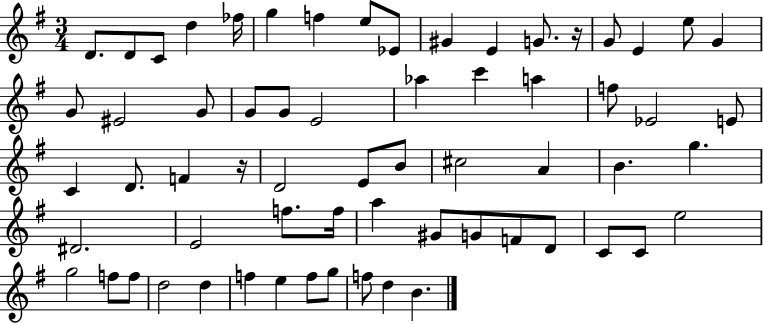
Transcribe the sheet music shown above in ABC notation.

X:1
T:
M:3/4
L:1/8
K:G
D3/2 D C d2 _f/2 | g2 =f2 e _E | ^G2 E2 =G3/2 z/2 | G E2 e G2 |
G ^E4 G | G G E4 | _a2 c'2 =a2 | =f _E4 =E |
C2 D3/2 =F2 z/2 | D4 E B | ^c4 A2 | B3 g3 |
^D6 | E4 =f3/2 =f/2 | a2 ^G =G =F D | C C e4 |
g4 =f =f | d4 d2 | =f2 e2 =f g | =f d2 B3 |]